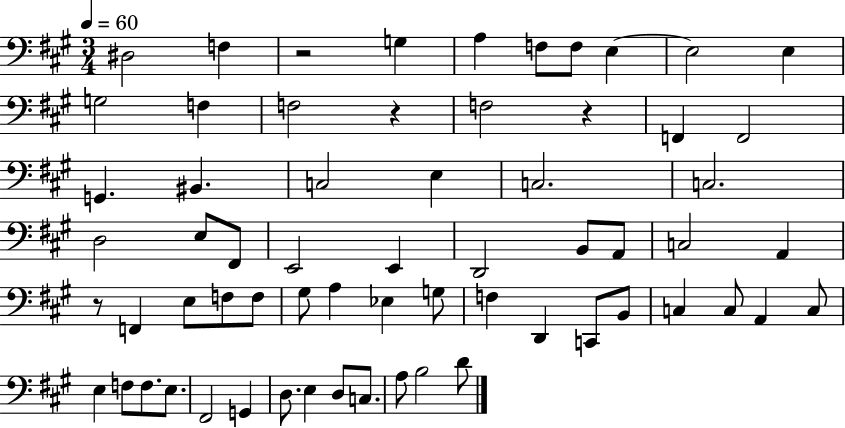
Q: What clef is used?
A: bass